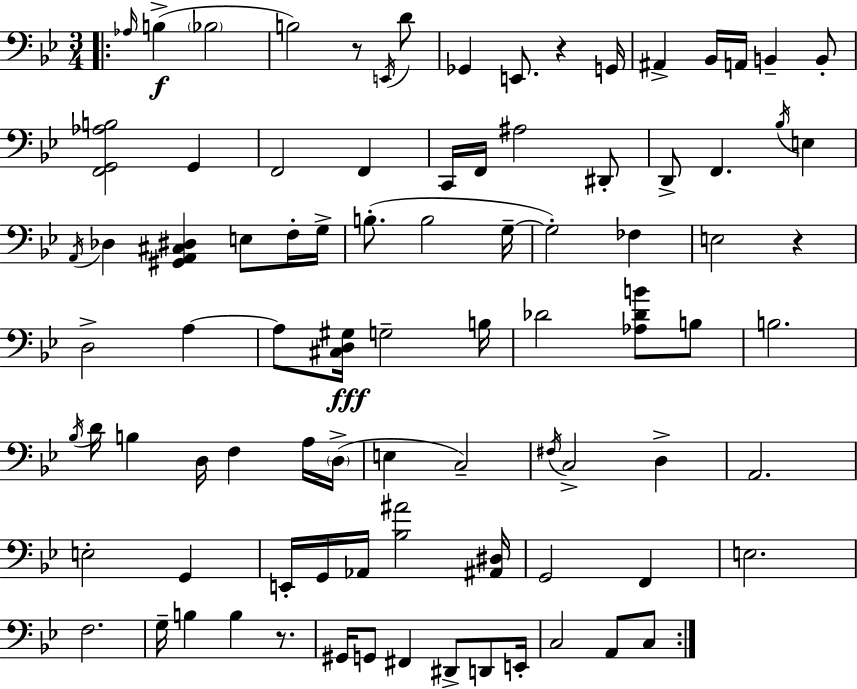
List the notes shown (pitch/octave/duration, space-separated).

{Ab3/s} B3/q Bb3/h B3/h R/e {E2/s} D4/e Gb2/q E2/e. R/q G2/s A#2/q Bb2/s A2/s B2/q B2/e [F2,G2,Ab3,B3]/h G2/q F2/h F2/q C2/s F2/s A#3/h D#2/e D2/e F2/q. {Bb3/s} E3/q {A2/s} Db3/q [G#2,A2,C#3,D#3]/q E3/e F3/s G3/s B3/e. B3/h G3/s G3/h Fb3/q E3/h R/q D3/h A3/q A3/e [C#3,D3,G#3]/s G3/h B3/s Db4/h [Ab3,Db4,B4]/e B3/e B3/h. {Bb3/s} D4/s B3/q D3/s F3/q A3/s D3/s E3/q C3/h {F#3/s} C3/h D3/q A2/h. E3/h G2/q E2/s G2/s Ab2/s [Bb3,A#4]/h [A#2,D#3]/s G2/h F2/q E3/h. F3/h. G3/s B3/q B3/q R/e. G#2/s G2/e F#2/q D#2/e D2/e E2/s C3/h A2/e C3/e